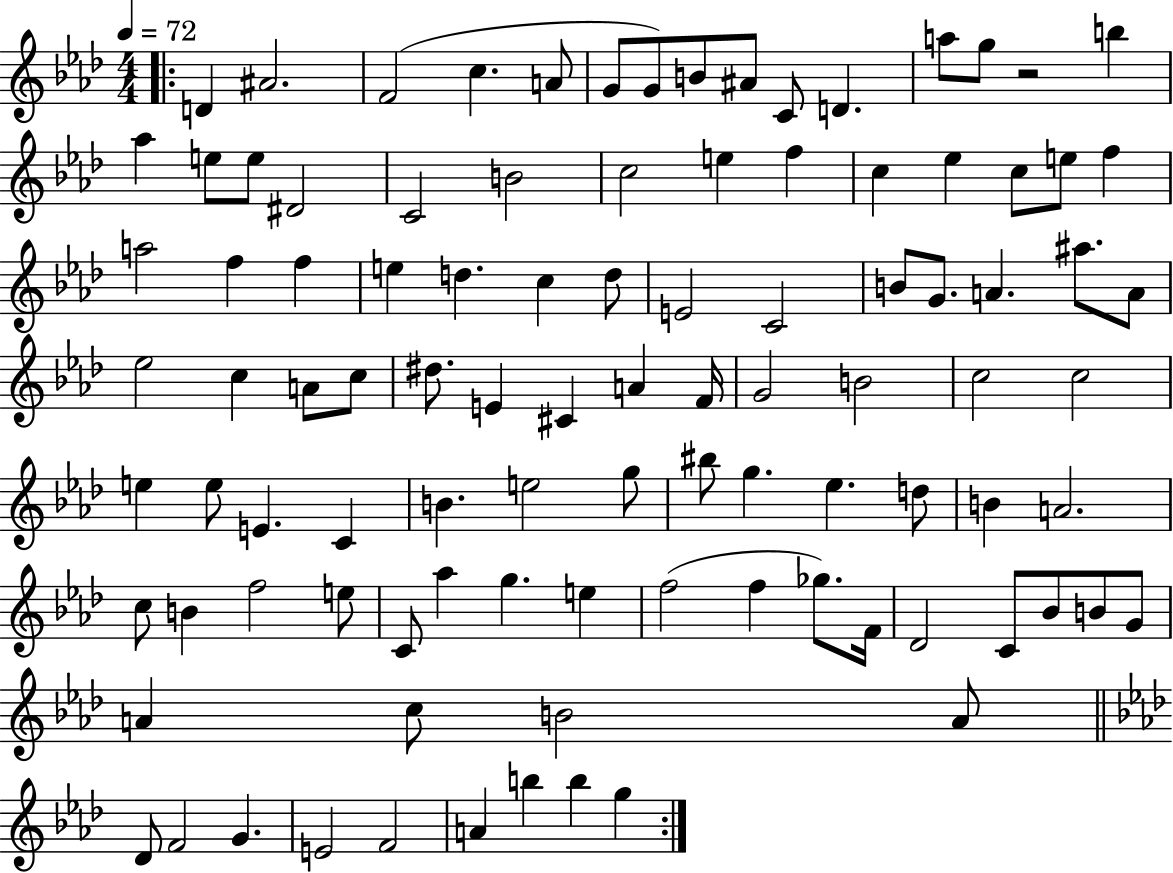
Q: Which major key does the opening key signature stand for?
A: Ab major